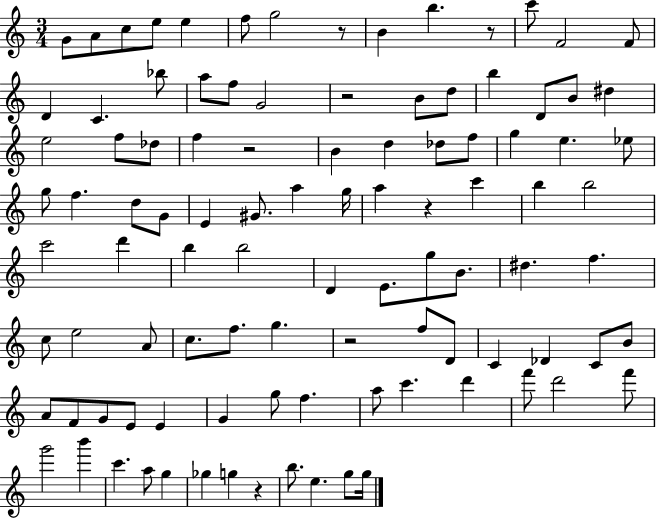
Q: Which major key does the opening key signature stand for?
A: C major